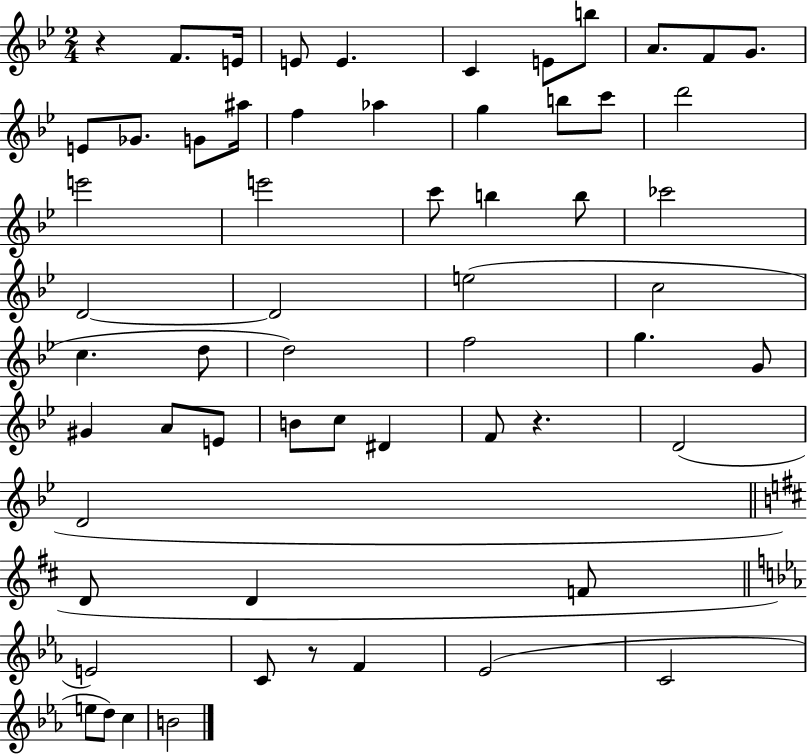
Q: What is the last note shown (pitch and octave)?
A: B4